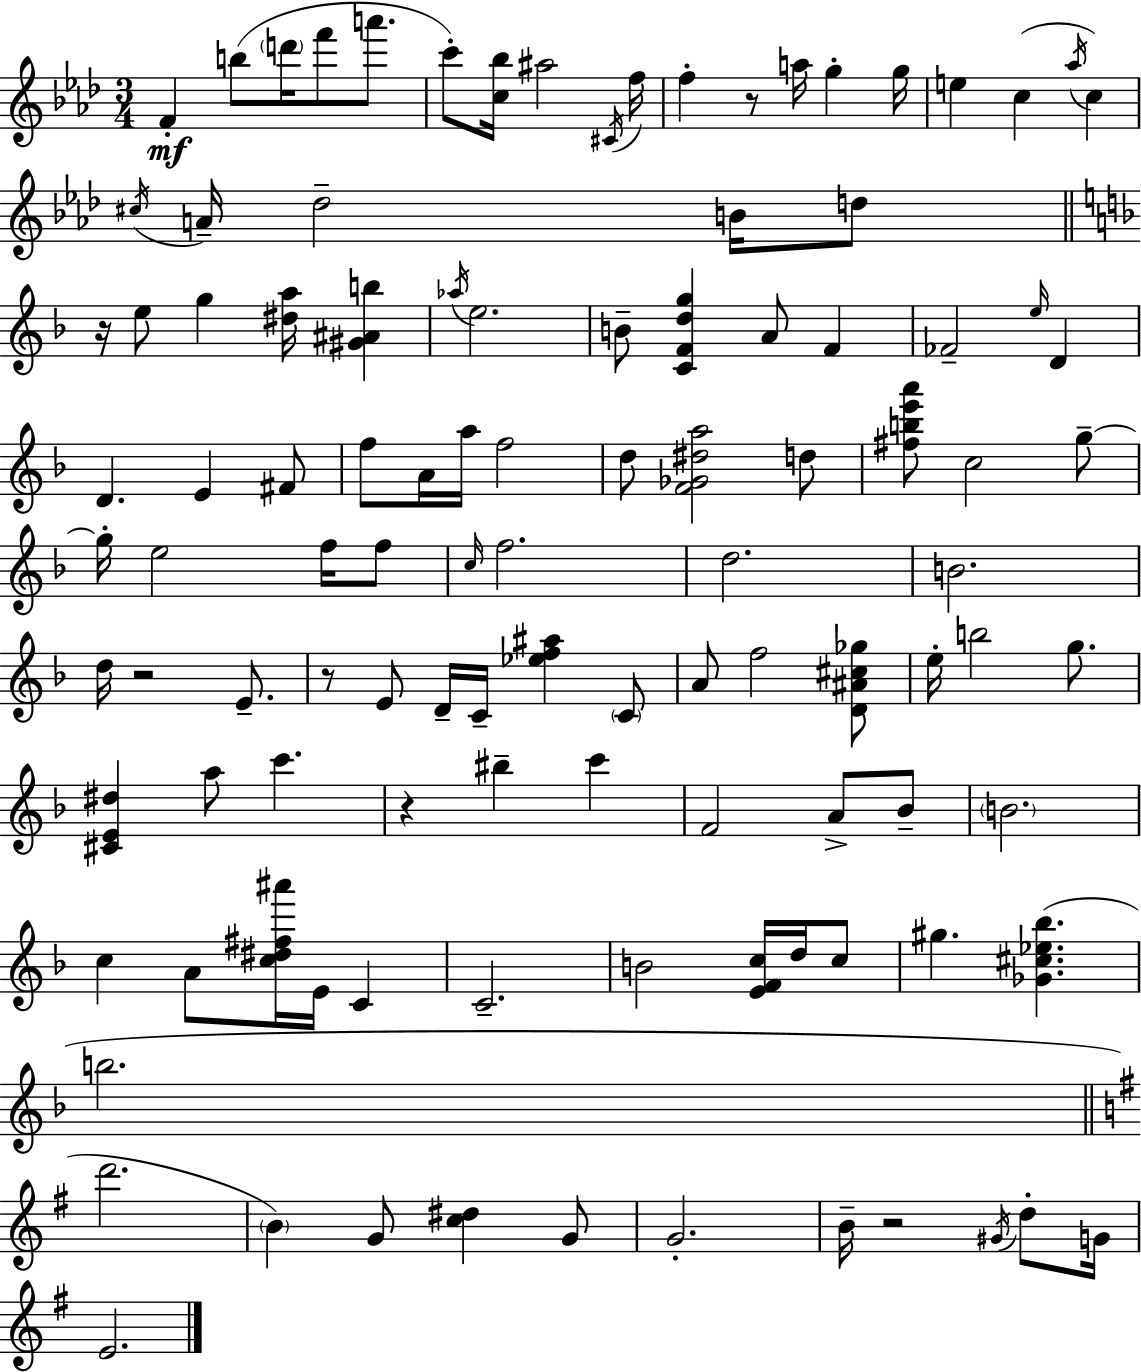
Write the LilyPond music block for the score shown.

{
  \clef treble
  \numericTimeSignature
  \time 3/4
  \key f \minor
  f'4-.\mf b''8( \parenthesize d'''16 f'''8 a'''8. | c'''8-.) <c'' bes''>16 ais''2 \acciaccatura { cis'16 } f''16 | f''4-. r8 a''16 g''4-. g''16 | e''4 c''4( \acciaccatura { aes''16 } c''4) | \break \acciaccatura { cis''16 } a'16-- des''2-- b'16 d''8 | \bar "||" \break \key d \minor r16 e''8 g''4 <dis'' a''>16 <gis' ais' b''>4 | \acciaccatura { aes''16 } e''2. | b'8-- <c' f' d'' g''>4 a'8 f'4 | fes'2-- \grace { e''16 } d'4 | \break d'4. e'4 fis'8 | f''8 a'16 a''16 f''2 | d''8 <f' ges' dis'' a''>2 d''8 | <fis'' b'' e''' a'''>8 c''2 g''8--~ | \break g''16-. e''2 f''16 f''8 | \grace { c''16 } f''2. | d''2. | b'2. | \break d''16 r2 e'8.-- | r8 e'8 d'16-- c'16-- <ees'' f'' ais''>4 \parenthesize c'8 | a'8 f''2 <d' ais' cis'' ges''>8 | e''16-. b''2 g''8. | \break <cis' e' dis''>4 a''8 c'''4. | r4 bis''4-- c'''4 | f'2 a'8-> bes'8-- | \parenthesize b'2. | \break c''4 a'8 <c'' dis'' fis'' ais'''>16 e'16 c'4 | c'2.-- | b'2 <e' f' c''>16 d''16 c''8 | gis''4. <ges' cis'' ees'' bes''>4.( | \break b''2. | \bar "||" \break \key e \minor d'''2. | \parenthesize b'4) g'8 <c'' dis''>4 g'8 | g'2.-. | b'16-- r2 \acciaccatura { gis'16 } d''8-. g'16 | \break e'2. | \bar "|."
}